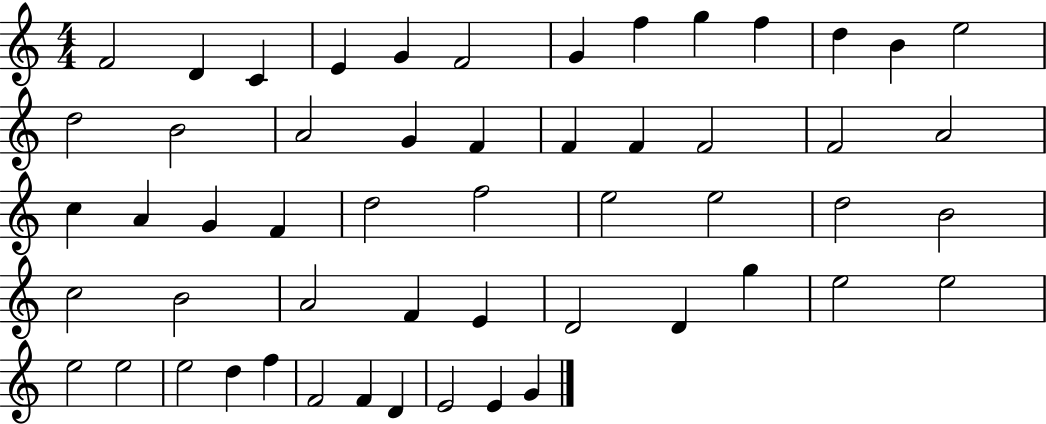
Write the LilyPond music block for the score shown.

{
  \clef treble
  \numericTimeSignature
  \time 4/4
  \key c \major
  f'2 d'4 c'4 | e'4 g'4 f'2 | g'4 f''4 g''4 f''4 | d''4 b'4 e''2 | \break d''2 b'2 | a'2 g'4 f'4 | f'4 f'4 f'2 | f'2 a'2 | \break c''4 a'4 g'4 f'4 | d''2 f''2 | e''2 e''2 | d''2 b'2 | \break c''2 b'2 | a'2 f'4 e'4 | d'2 d'4 g''4 | e''2 e''2 | \break e''2 e''2 | e''2 d''4 f''4 | f'2 f'4 d'4 | e'2 e'4 g'4 | \break \bar "|."
}